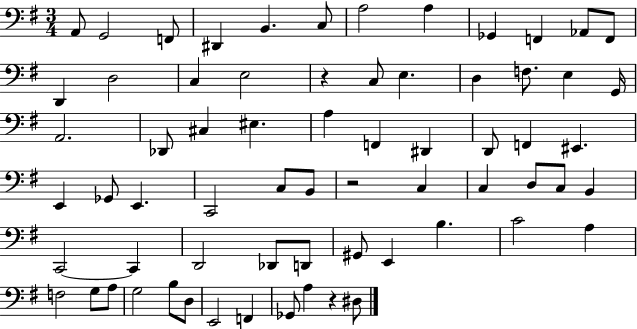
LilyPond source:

{
  \clef bass
  \numericTimeSignature
  \time 3/4
  \key g \major
  a,8 g,2 f,8 | dis,4 b,4. c8 | a2 a4 | ges,4 f,4 aes,8 f,8 | \break d,4 d2 | c4 e2 | r4 c8 e4. | d4 f8. e4 g,16 | \break a,2. | des,8 cis4 eis4. | a4 f,4 dis,4 | d,8 f,4 eis,4. | \break e,4 ges,8 e,4. | c,2 c8 b,8 | r2 c4 | c4 d8 c8 b,4 | \break c,2~ c,4 | d,2 des,8 d,8 | gis,8 e,4 b4. | c'2 a4 | \break f2 g8 a8 | g2 b8 d8 | e,2 f,4 | ges,8 a4 r4 dis8 | \break \bar "|."
}